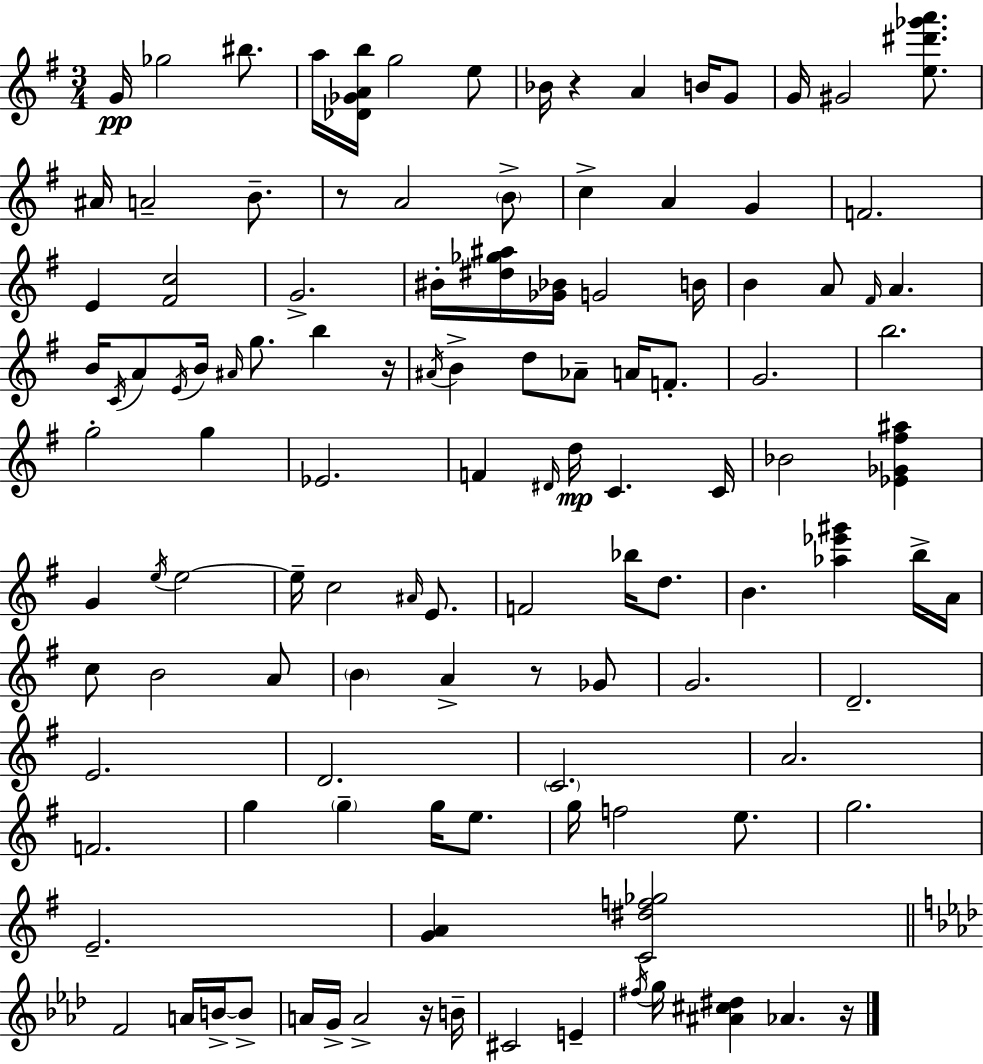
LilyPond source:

{
  \clef treble
  \numericTimeSignature
  \time 3/4
  \key e \minor
  g'16\pp ges''2 bis''8. | a''16 <des' ges' a' b''>16 g''2 e''8 | bes'16 r4 a'4 b'16 g'8 | g'16 gis'2 <e'' dis''' ges''' a'''>8. | \break ais'16 a'2-- b'8.-- | r8 a'2 \parenthesize b'8-> | c''4-> a'4 g'4 | f'2. | \break e'4 <fis' c''>2 | g'2.-> | bis'16-. <dis'' ges'' ais''>16 <ges' bes'>16 g'2 b'16 | b'4 a'8 \grace { fis'16 } a'4. | \break b'16 \acciaccatura { c'16 } a'8 \acciaccatura { e'16 } b'16 \grace { ais'16 } g''8. b''4 r16 | \acciaccatura { ais'16 } b'4-> d''8 aes'8-- a'16 f'8.-. | g'2. | b''2. | \break g''2-. g''4 | ees'2. | f'4 \grace { dis'16 } d''16\mp c'4. c'16 | bes'2 <ees' ges' fis'' ais''>4 | \break g'4 \acciaccatura { e''16 } e''2~ | e''16-- c''2 \grace { ais'16 } e'8. | f'2 bes''16 d''8. | b'4. <aes'' ees''' gis'''>4 b''16-> a'16 | \break c''8 b'2 a'8 | \parenthesize b'4 a'4-> r8 ges'8 | g'2. | d'2.-- | \break e'2. | d'2. | \parenthesize c'2. | a'2. | \break f'2. | g''4 \parenthesize g''4-- g''16 e''8. | g''16 f''2 e''8. | g''2. | \break e'2.-- | <g' a'>4 <c' dis'' f'' ges''>2 | \bar "||" \break \key f \minor f'2 a'16 b'16->~ b'8-> | a'16 g'16-> a'2-> r16 b'16-- | cis'2 e'4-- | \acciaccatura { fis''16 } g''16 <ais' cis'' dis''>4 aes'4. r16 | \break \bar "|."
}